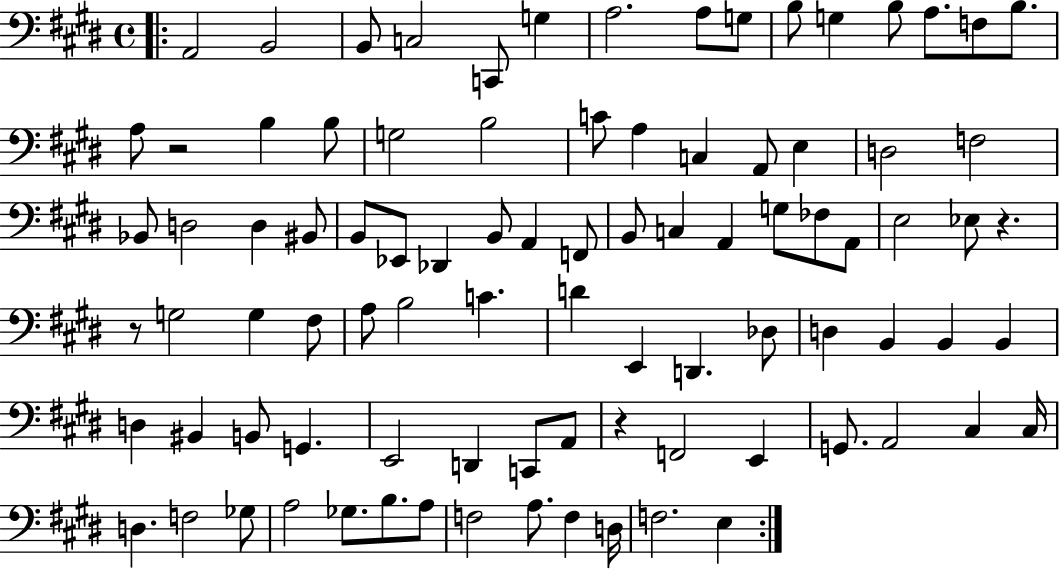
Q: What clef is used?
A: bass